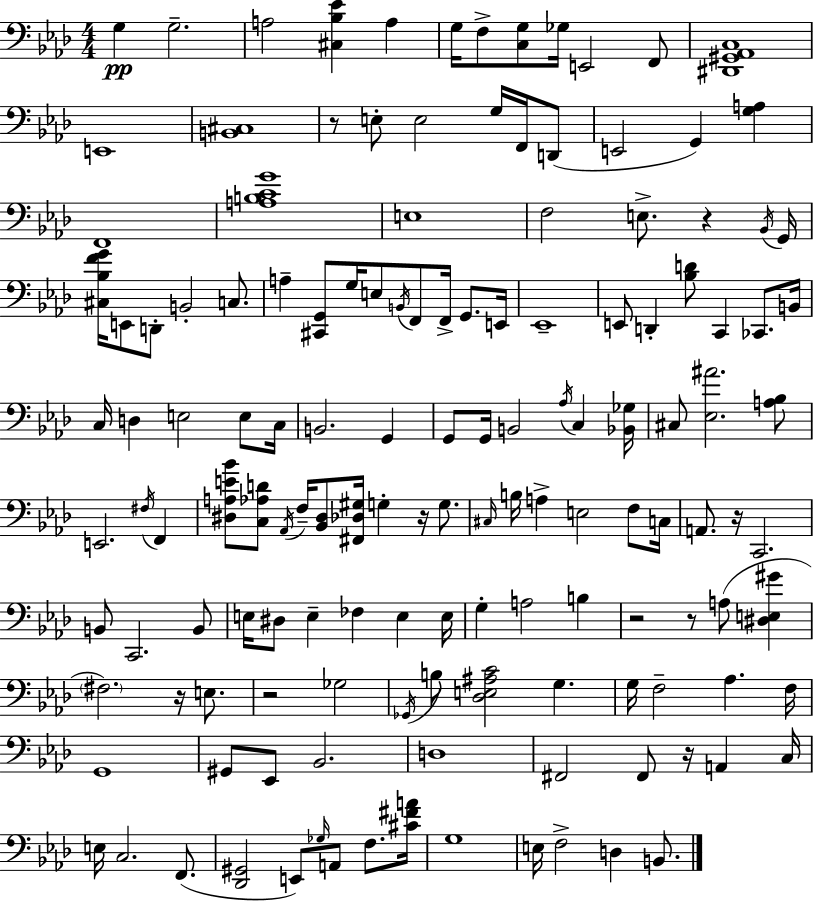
{
  \clef bass
  \numericTimeSignature
  \time 4/4
  \key aes \major
  g4\pp g2.-- | a2 <cis bes ees'>4 a4 | g16 f8-> <c g>8 ges16 e,2 f,8 | <dis, gis, aes, c>1 | \break e,1 | <b, cis>1 | r8 e8-. e2 g16 f,16 d,8( | e,2 g,4) <g a>4 | \break f,1 | <a b c' g'>1 | e1 | f2 e8.-> r4 \acciaccatura { bes,16 } g,16 | \break <cis bes f' g'>16 e,8 d,8-. b,2-. c8. | a4-- <cis, g,>8 g16 e8 \acciaccatura { b,16 } f,8 f,16-> g,8. e,16 | ees,1-- | e,8 d,4-. <bes d'>8 c,4 ces,8. b,16 | \break c16 d4 e2 e8 c16 | b,2. g,4 | g,8 g,16 b,2 \acciaccatura { aes16 } c4 <bes, ges>16 | cis8 <ees ais'>2. <a bes>8 | \break e,2. \acciaccatura { fis16 } f,4 | <dis a e' bes'>8 <c aes d'>8 \acciaccatura { aes,16 } f16-- <bes, dis>8 <fis, des gis>16 g4-. r16 g8. | \grace { cis16 } b16 a4-> e2 f8 c16 | a,8. r16 c,2. | \break b,8 c,2. b,8 | e16 dis8 e4-- fes4 e4 e16 | g4-. a2 b4 | r2 r8 a8( <dis e gis'>4 | \break \parenthesize fis2.) r16 e8. | r2 ges2 | \acciaccatura { ges,16 } b8 <des e ais c'>2 g4. | g16 f2-- aes4. f16 | \break g,1 | gis,8 ees,8 bes,2. | d1 | fis,2 fis,8 r16 a,4 c16 | \break e16 c2. f,8.( | <des, gis,>2 e,8) \grace { ges16 } a,8 f8. <cis' fis' a'>16 | g1 | e16 f2-> d4 b,8. | \break \bar "|."
}